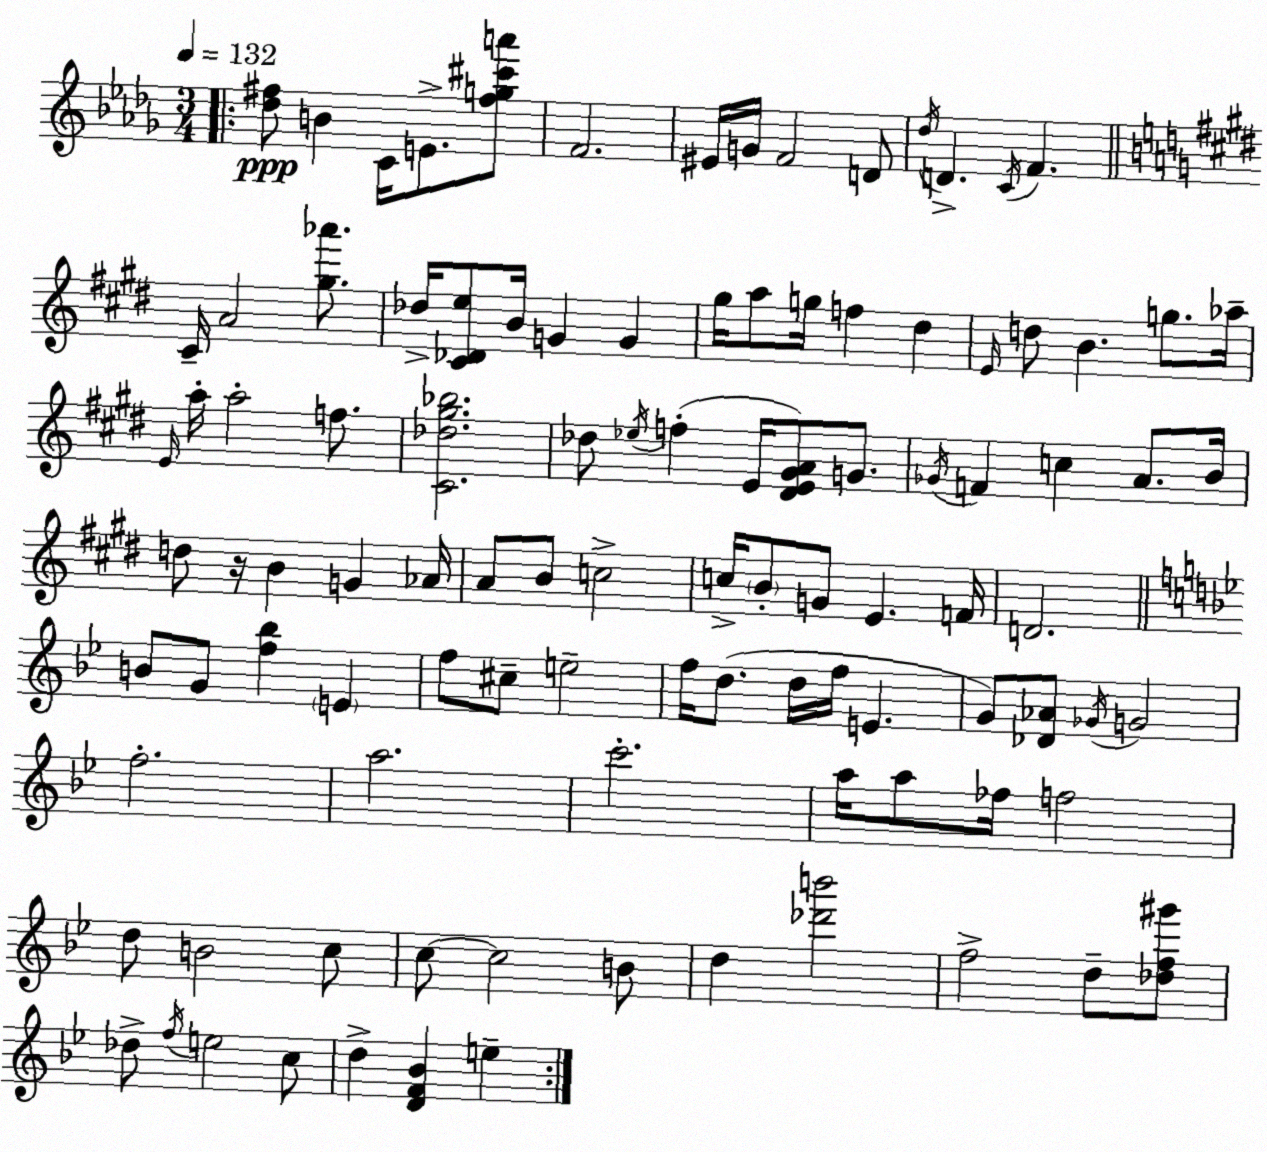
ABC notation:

X:1
T:
M:3/4
L:1/8
Q:1/4=132
K:Bbm
|: !ppp![d^f] =B2 C/2 !accent!=E3/2 [^f=g^c'=a'] | F6 | ^E/2 =G/2 F4 =D | {/d/2} !accent!=D3 {/C/2} F3 ||
K:E
!tenuto!C/2 A4 [g_a']3/2 | !accent!_d/2 [C_De] B/2 =G2 =G2 | g/2 a =g/2 =f2 d2 | {E/2} =d B3 =g3/2 !tenuto!_a/2 |
{E/2} .a/2 .a4 =f3/2 | [C_dg_b]6 | _d {/_e/2} (.=f2 =E/2 [^D=EGA]) =G3/2 | {/_G/2} =F2 =c2 A3/2 B/2 |
=d z/2 B2 =G2 _A/2 | A B !accent!=c4 | !accent!=c/2 .B =G E3 =F/2 | =D6 ||
K:Bb
=B G [f_b]2 =E2 | f !tenuto!^c !tenuto!=e4 | f/2 (d3/2 d/2 f/2 =E3 | G) [_D_A] {/_G/2} =G4 |
.f6 | a6 | .c'6 | a/2 a _f/2 =f4 |
d =B4 c | c- c4 =B | d2 [_d'=b']4 | !accent!f4 !tenuto!d [_df^g'] |
!accent!_d {/f/2} =e4 c | !accent!d2 [DFB]2 !tenuto!=e2 :|